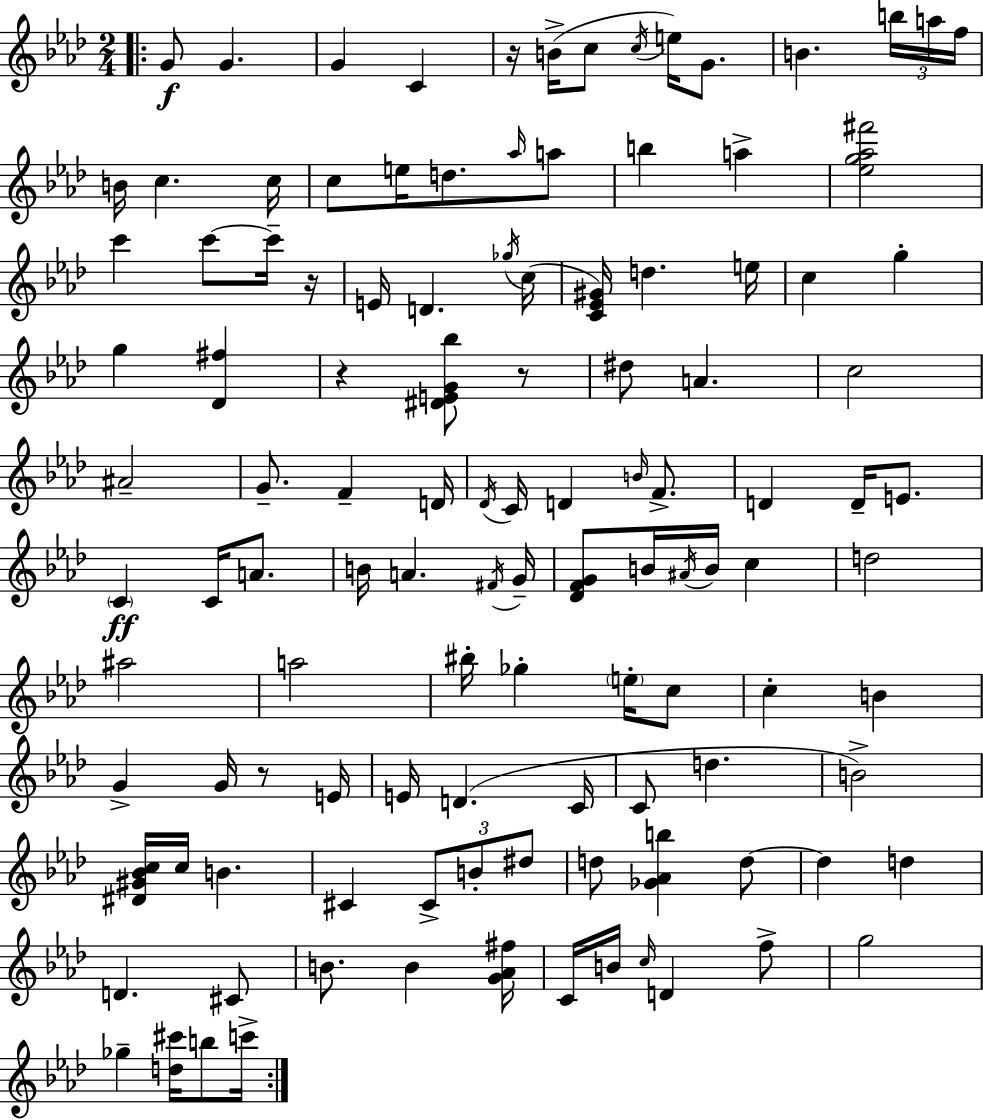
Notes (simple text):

G4/e G4/q. G4/q C4/q R/s B4/s C5/e {C5/s} E5/s G4/e. B4/q. 3(B5/s A5/s F5/s) B4/s C5/q. C5/s C5/e E5/s D5/e. {Ab5/s} A5/e B5/q A5/q [Eb5,G5,Ab5,F#6]/h C6/q C6/e C6/s R/s E4/s D4/q. {Gb5/s} C5/s [C4,Eb4,G#4]/s D5/q. E5/s C5/q G5/q G5/q [Db4,F#5]/q R/q [D#4,E4,G4,Bb5]/e R/e D#5/e A4/q. C5/h A#4/h G4/e. F4/q D4/s {Db4/s} C4/s D4/q {B4/s} F4/e. D4/q D4/s E4/e. C4/q C4/s A4/e. B4/s A4/q. {F#4/s} G4/s [Db4,F4,G4]/e B4/s {A#4/s} B4/s C5/q D5/h A#5/h A5/h B#5/s Gb5/q E5/s C5/e C5/q B4/q G4/q G4/s R/e E4/s E4/s D4/q. C4/s C4/e D5/q. B4/h [D#4,G#4,Bb4,C5]/s C5/s B4/q. C#4/q 3(C#4/e B4/e D#5/e) D5/e [Gb4,Ab4,B5]/q D5/e D5/q D5/q D4/q. C#4/e B4/e. B4/q [G4,Ab4,F#5]/s C4/s B4/s {C5/s} D4/q F5/e G5/h Gb5/q [D5,C#6]/s B5/e C6/s